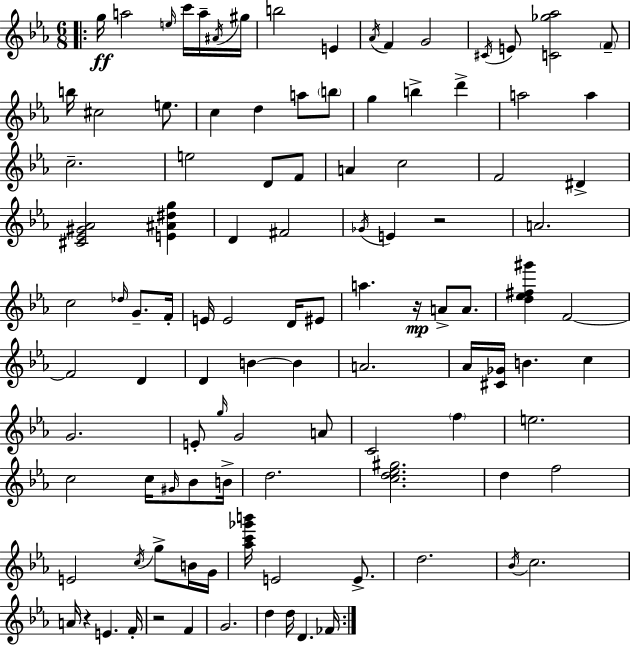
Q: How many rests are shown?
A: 4